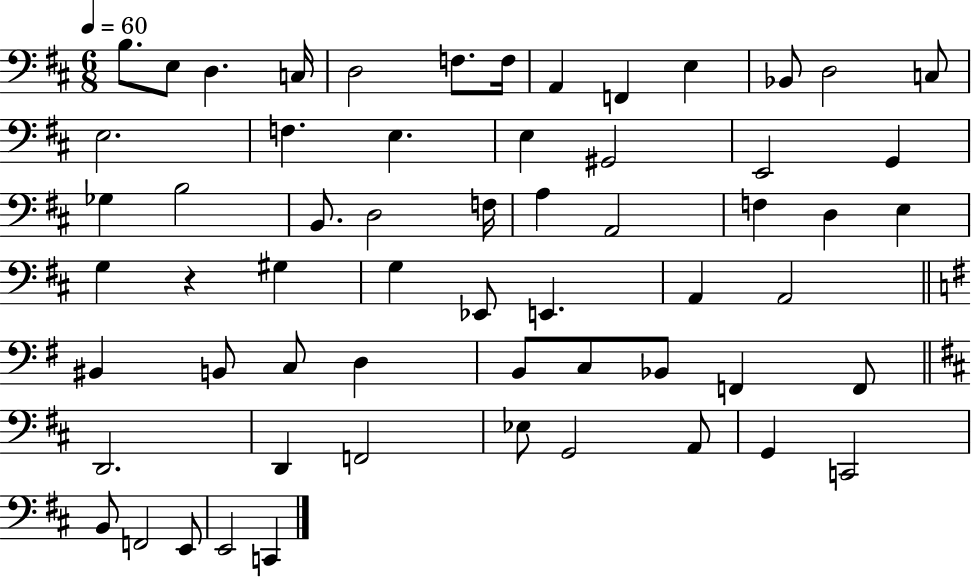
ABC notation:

X:1
T:
M:6/8
L:1/8
Q:1/4=60
K:D clef=bass
B,3/2 E, D,3 =C,/2 | D,4 =F,3/2 =F,/2 | A,,2 =F,,2 E,2 | _B,, D,4 =C, |
E,6 | =F,3 E,3 | E,2 ^G,,4 | E,,4 G,,2 |
_G,2 B,4 | B,,3/2 D,4 =F,/2 | A,2 A,,4 | =F,2 D,2 E,2 |
G,2 z2 ^G,2 | G,2 _E,, =E,,3 | A,,2 A,,4 ||
K:G clef=bass
^B,,2 =B,, C, D,2 | B,, C, _B,, =F,,2 =F,, ||
K:D clef=bass
D,,6 | D,,2 =F,,4 | _E, G,,4 A,, | G,,2 =C,,4 |
B,, =F,,4 E,, | E,,4 =C,,2 |]